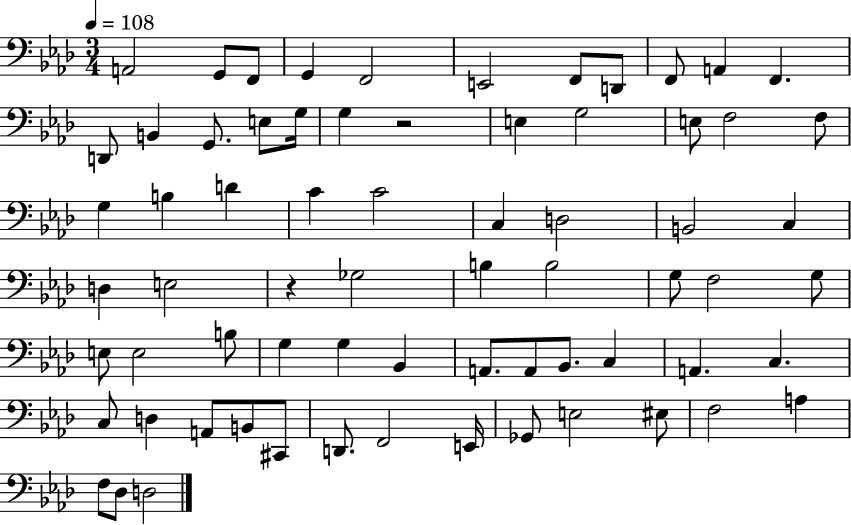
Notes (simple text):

A2/h G2/e F2/e G2/q F2/h E2/h F2/e D2/e F2/e A2/q F2/q. D2/e B2/q G2/e. E3/e G3/s G3/q R/h E3/q G3/h E3/e F3/h F3/e G3/q B3/q D4/q C4/q C4/h C3/q D3/h B2/h C3/q D3/q E3/h R/q Gb3/h B3/q B3/h G3/e F3/h G3/e E3/e E3/h B3/e G3/q G3/q Bb2/q A2/e. A2/e Bb2/e. C3/q A2/q. C3/q. C3/e D3/q A2/e B2/e C#2/e D2/e. F2/h E2/s Gb2/e E3/h E#3/e F3/h A3/q F3/e Db3/e D3/h